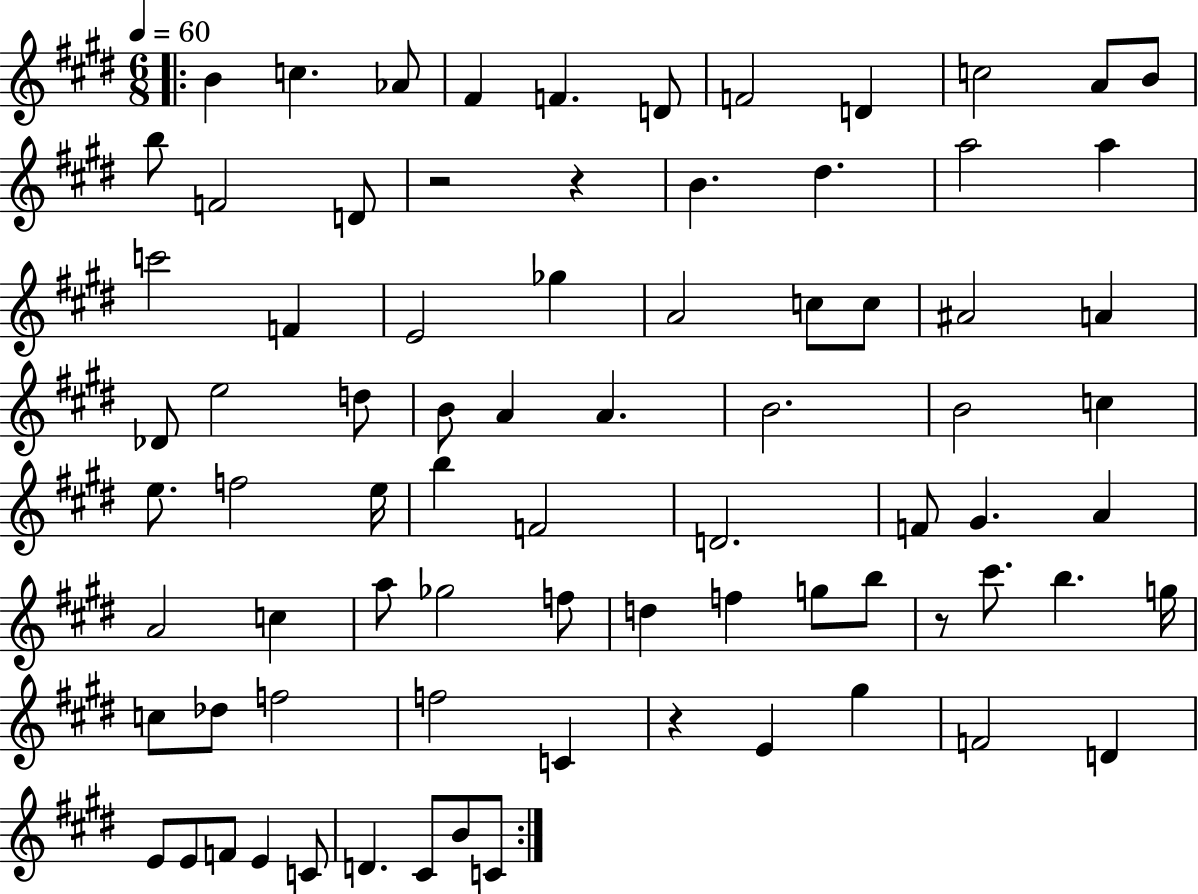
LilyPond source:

{
  \clef treble
  \numericTimeSignature
  \time 6/8
  \key e \major
  \tempo 4 = 60
  \repeat volta 2 { \bar ".|:" b'4 c''4. aes'8 | fis'4 f'4. d'8 | f'2 d'4 | c''2 a'8 b'8 | \break b''8 f'2 d'8 | r2 r4 | b'4. dis''4. | a''2 a''4 | \break c'''2 f'4 | e'2 ges''4 | a'2 c''8 c''8 | ais'2 a'4 | \break des'8 e''2 d''8 | b'8 a'4 a'4. | b'2. | b'2 c''4 | \break e''8. f''2 e''16 | b''4 f'2 | d'2. | f'8 gis'4. a'4 | \break a'2 c''4 | a''8 ges''2 f''8 | d''4 f''4 g''8 b''8 | r8 cis'''8. b''4. g''16 | \break c''8 des''8 f''2 | f''2 c'4 | r4 e'4 gis''4 | f'2 d'4 | \break e'8 e'8 f'8 e'4 c'8 | d'4. cis'8 b'8 c'8 | }
}